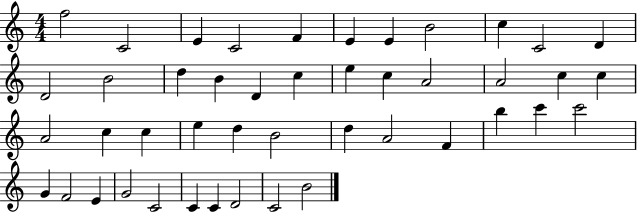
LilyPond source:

{
  \clef treble
  \numericTimeSignature
  \time 4/4
  \key c \major
  f''2 c'2 | e'4 c'2 f'4 | e'4 e'4 b'2 | c''4 c'2 d'4 | \break d'2 b'2 | d''4 b'4 d'4 c''4 | e''4 c''4 a'2 | a'2 c''4 c''4 | \break a'2 c''4 c''4 | e''4 d''4 b'2 | d''4 a'2 f'4 | b''4 c'''4 c'''2 | \break g'4 f'2 e'4 | g'2 c'2 | c'4 c'4 d'2 | c'2 b'2 | \break \bar "|."
}